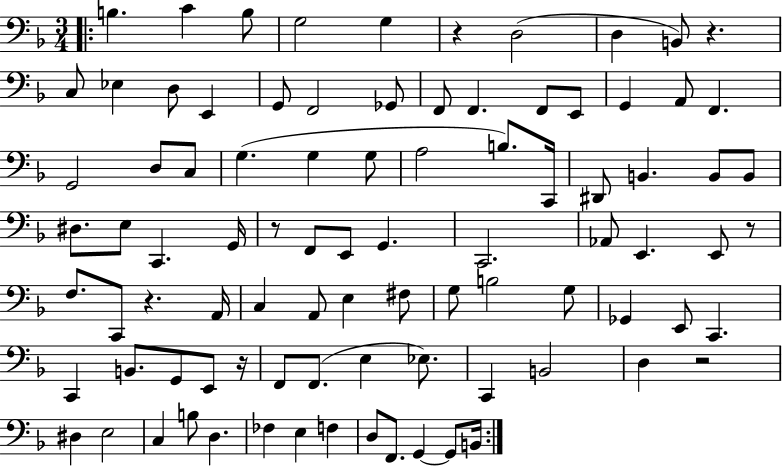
{
  \clef bass
  \numericTimeSignature
  \time 3/4
  \key f \major
  \repeat volta 2 { \bar ".|:" b4. c'4 b8 | g2 g4 | r4 d2( | d4 b,8) r4. | \break c8 ees4 d8 e,4 | g,8 f,2 ges,8 | f,8 f,4. f,8 e,8 | g,4 a,8 f,4. | \break g,2 d8 c8 | g4.( g4 g8 | a2 b8.) c,16 | dis,8 b,4. b,8 b,8 | \break dis8. e8 c,4. g,16 | r8 f,8 e,8 g,4. | c,2. | aes,8 e,4. e,8 r8 | \break f8. c,8 r4. a,16 | c4 a,8 e4 fis8 | g8 b2 g8 | ges,4 e,8 c,4. | \break c,4 b,8. g,8 e,8 r16 | f,8 f,8.( e4 ees8.) | c,4 b,2 | d4 r2 | \break dis4 e2 | c4 b8 d4. | fes4 e4 f4 | d8 f,8. g,4~ g,8 b,16 | \break }
}